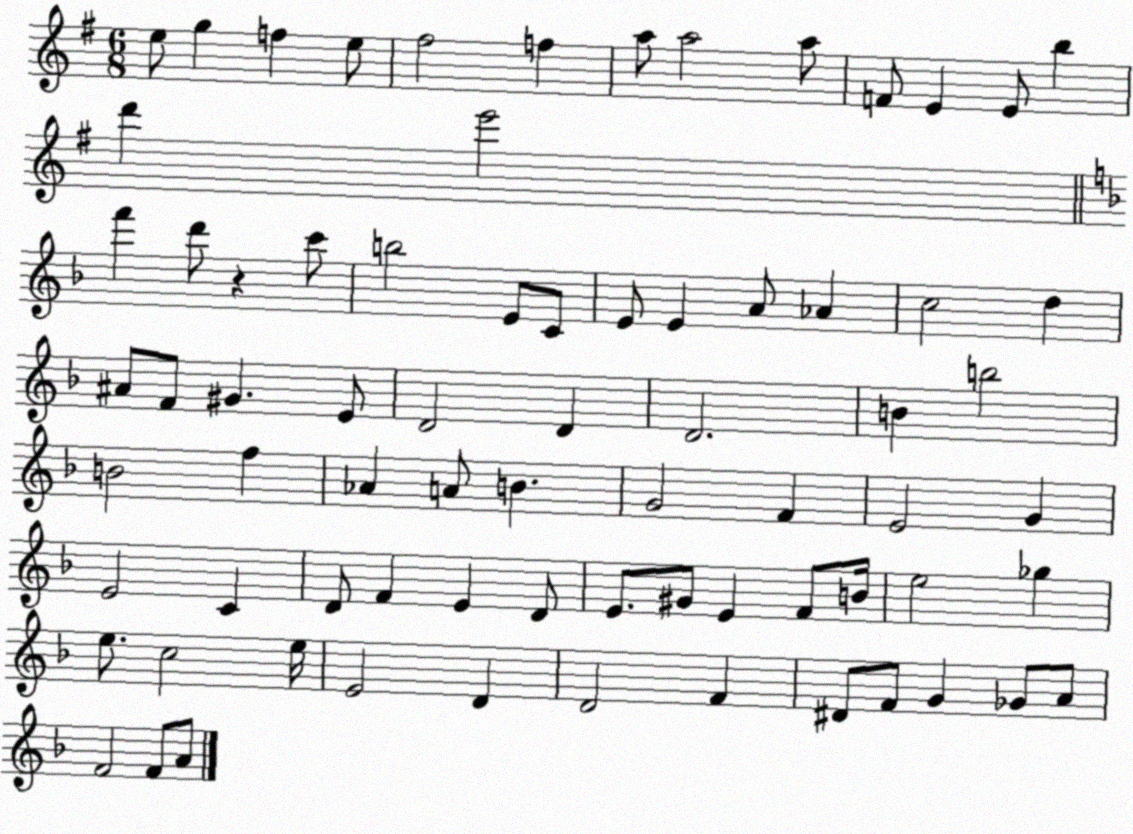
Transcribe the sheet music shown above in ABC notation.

X:1
T:
M:6/8
L:1/8
K:G
e g2 =f2 e | f4 =f2 | a a4 a | =F E2 E b2 |
d'2 e'4 ||
K:F
f'2 d' z2 c' | =b4 E C | E E2 A _A2 | c4 d2 |
^A F ^G3 E | D4 D2 | D6 | =B2 =b4 |
=B4 f2 | _A2 =A =B3 | G4 F2 | E4 G2 |
E4 C2 | D F2 E2 D | E3/2 ^G E2 F =B/2 | e4 _g2 |
e3/2 c4 e/2 | E4 D2 | D4 F2 | ^D F G2 _G A |
F4 F A |]